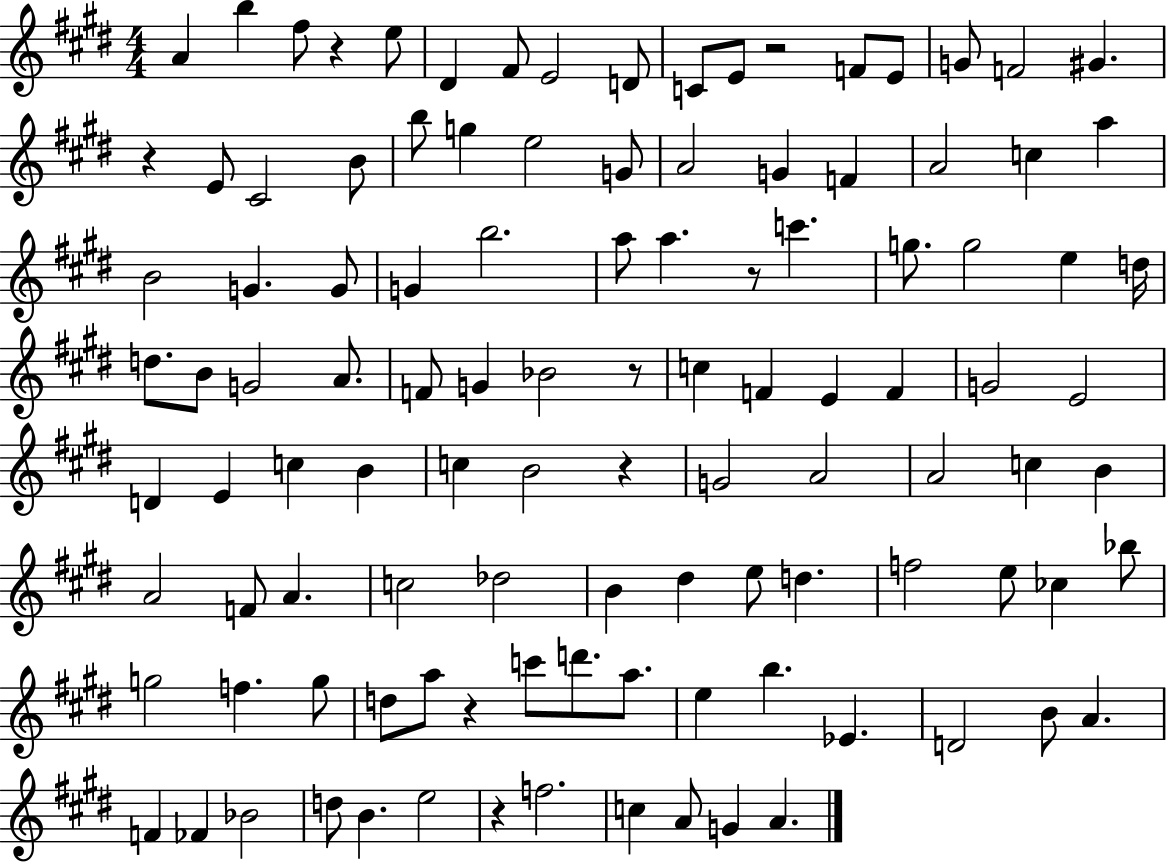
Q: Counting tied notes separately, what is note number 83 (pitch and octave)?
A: C6